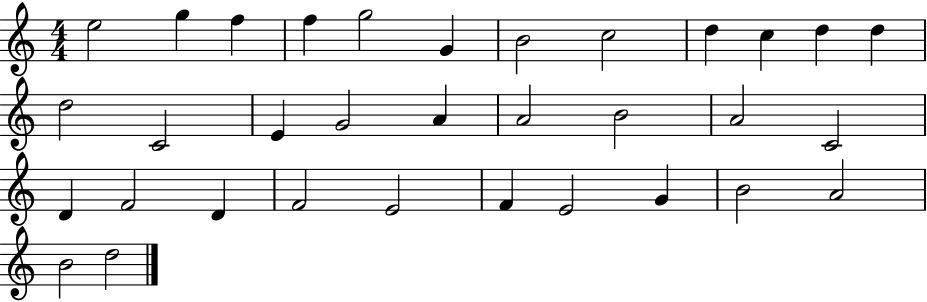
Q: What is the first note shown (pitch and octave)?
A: E5